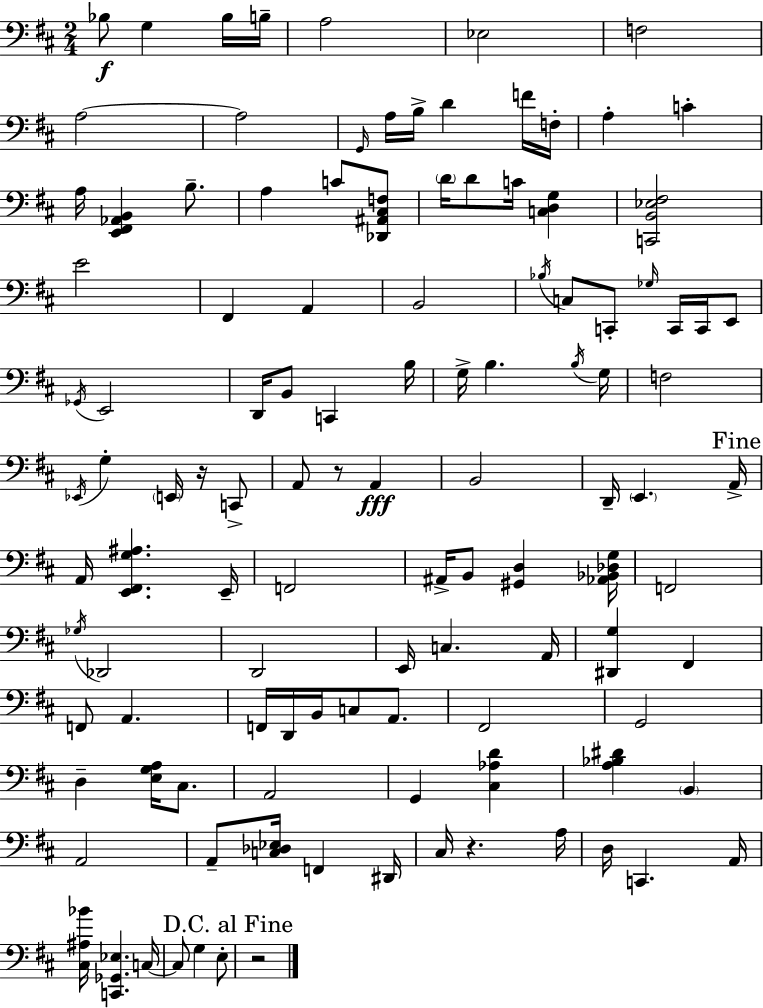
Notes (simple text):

Bb3/e G3/q Bb3/s B3/s A3/h Eb3/h F3/h A3/h A3/h {G2/s} A3/s B3/s D4/q F4/s F3/s A3/q C4/q A3/s [E2,F#2,Ab2,B2]/q B3/e. A3/q C4/e [Db2,A#2,C#3,F3]/e D4/s D4/e C4/s [C3,D3,G3]/q [C2,B2,Eb3,F#3]/h E4/h F#2/q A2/q B2/h {Bb3/s} C3/e C2/e {Gb3/s} C2/s C2/s E2/e {Gb2/s} E2/h D2/s B2/e C2/q B3/s G3/s B3/q. {B3/s} G3/s F3/h {Eb2/s} G3/q E2/s R/s C2/e A2/e R/e A2/q B2/h D2/s E2/q. A2/s A2/s [E2,F#2,G3,A#3]/q. E2/s F2/h A#2/s B2/e [G#2,D3]/q [Ab2,Bb2,Db3,G3]/s F2/h {Gb3/s} Db2/h D2/h E2/s C3/q. A2/s [D#2,G3]/q F#2/q F2/e A2/q. F2/s D2/s B2/s C3/e A2/e. F#2/h G2/h D3/q [E3,G3,A3]/s C#3/e. A2/h G2/q [C#3,Ab3,D4]/q [A3,Bb3,D#4]/q B2/q A2/h A2/e [C3,Db3,Eb3]/s F2/q D#2/s C#3/s R/q. A3/s D3/s C2/q. A2/s [C#3,A#3,Bb4]/s [C2,Gb2,Eb3]/q. C3/s C3/e G3/q E3/e R/h